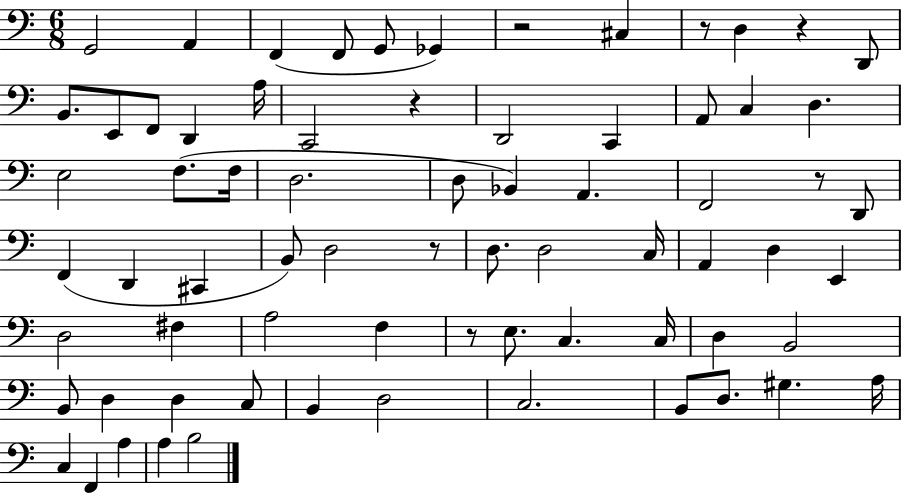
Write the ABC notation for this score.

X:1
T:
M:6/8
L:1/8
K:C clef=bass
G,,4 A,,2 | (F,,2 F,, G,, _G,,2) | z4 ^C,2 | z D,2 z2 D,, |
B,,3/2 E,, F,, D,,2 A,/2 | C,,4 z2 | D,,4 C,,2 | A,, C,2 D,3 |
E,4 (F,3/2 F,/2 | D,6 | D, _B,,2) A,,3 | F,,4 z D,, |
(F,,2 D,,2 ^C,,2 | B,,) D,4 z | D,3/2 D,4 C,/2 | A,,2 D,2 E,,2 |
D,4 ^F,2 | A,4 F,2 | z E,3/2 C,3 C,/2 | D,2 B,,4 |
B,, D,2 D,2 C, | B,,2 D,4 | C,6 | B,, D,3/2 ^G,3 A,/2 |
C,2 F,,2 A,2 | A,2 B,4 |]